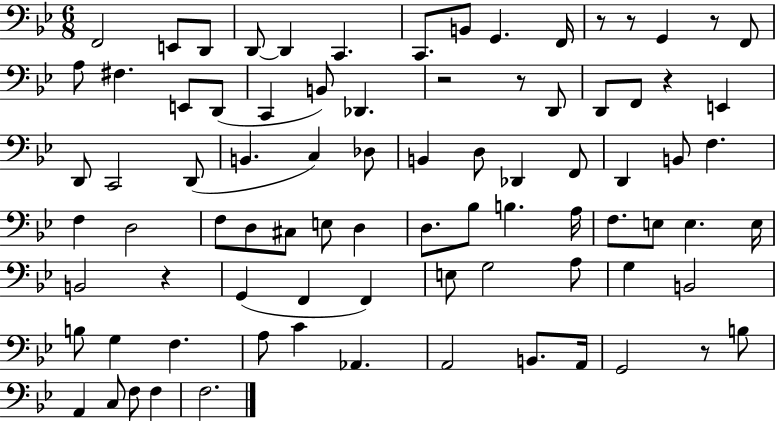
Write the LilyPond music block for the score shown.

{
  \clef bass
  \numericTimeSignature
  \time 6/8
  \key bes \major
  f,2 e,8 d,8 | d,8~ d,4 c,4. | c,8. b,8 g,4. f,16 | r8 r8 g,4 r8 f,8 | \break a8 fis4. e,8 d,8( | c,4 b,8) des,4. | r2 r8 d,8 | d,8 f,8 r4 e,4 | \break d,8 c,2 d,8( | b,4. c4) des8 | b,4 d8 des,4 f,8 | d,4 b,8 f4. | \break f4 d2 | f8 d8 cis8 e8 d4 | d8. bes8 b4. a16 | f8. e8 e4. e16 | \break b,2 r4 | g,4( f,4 f,4) | e8 g2 a8 | g4 b,2 | \break b8 g4 f4. | a8 c'4 aes,4. | a,2 b,8. a,16 | g,2 r8 b8 | \break a,4 c8 f8 f4 | f2. | \bar "|."
}